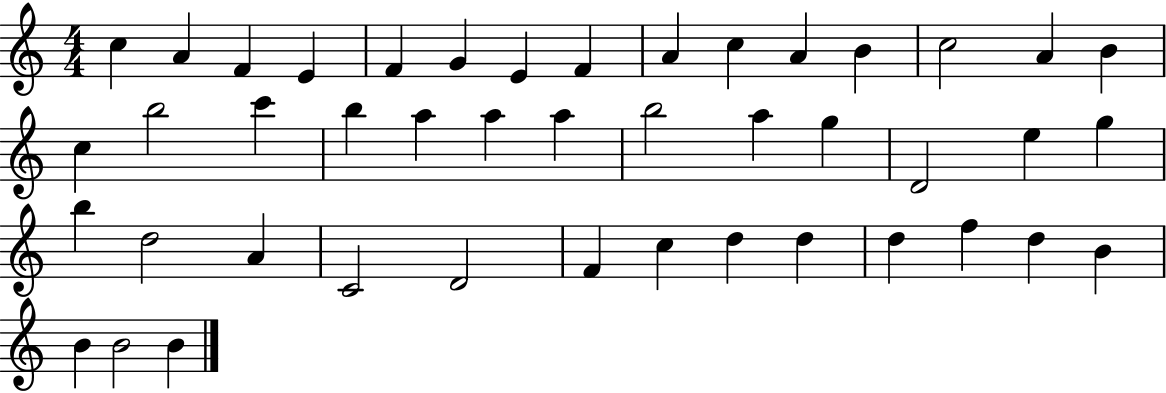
C5/q A4/q F4/q E4/q F4/q G4/q E4/q F4/q A4/q C5/q A4/q B4/q C5/h A4/q B4/q C5/q B5/h C6/q B5/q A5/q A5/q A5/q B5/h A5/q G5/q D4/h E5/q G5/q B5/q D5/h A4/q C4/h D4/h F4/q C5/q D5/q D5/q D5/q F5/q D5/q B4/q B4/q B4/h B4/q